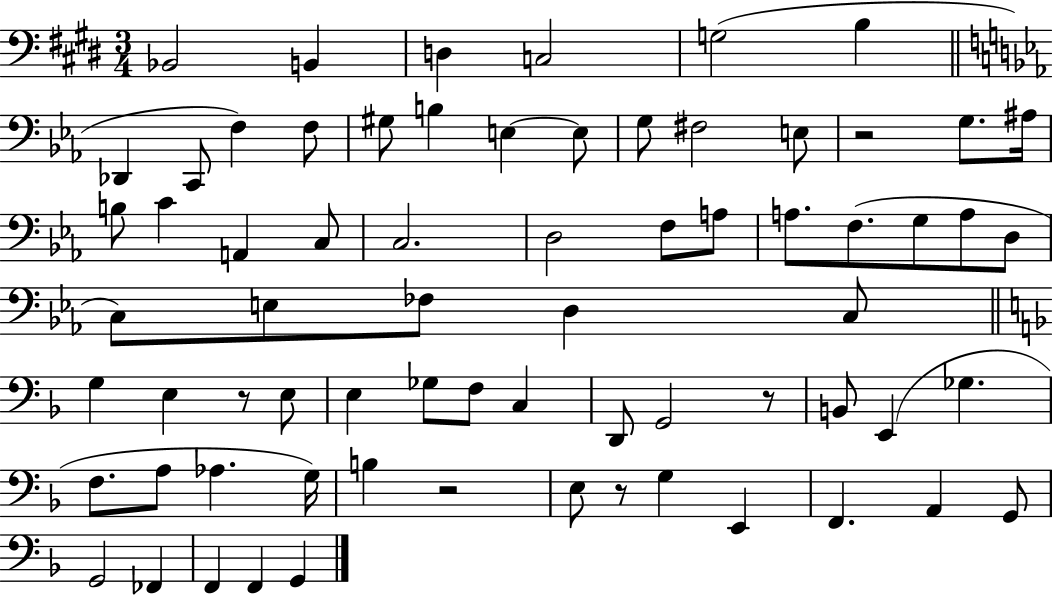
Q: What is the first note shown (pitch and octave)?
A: Bb2